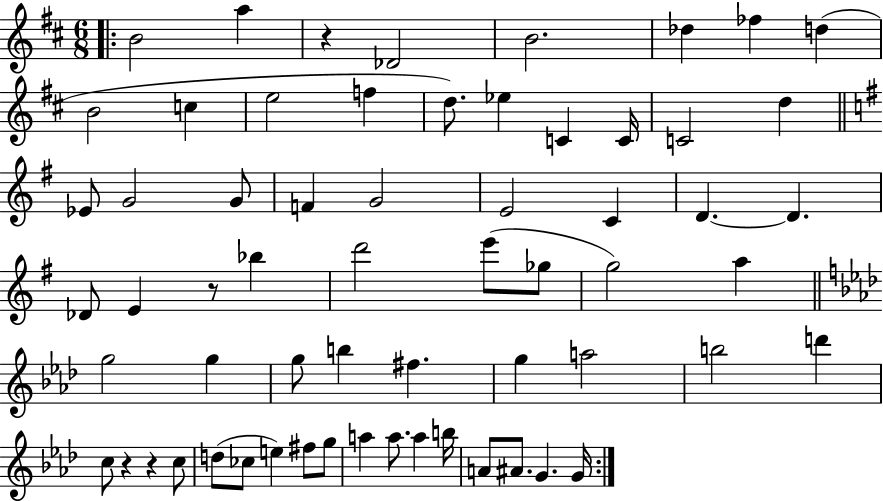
B4/h A5/q R/q Db4/h B4/h. Db5/q Fb5/q D5/q B4/h C5/q E5/h F5/q D5/e. Eb5/q C4/q C4/s C4/h D5/q Eb4/e G4/h G4/e F4/q G4/h E4/h C4/q D4/q. D4/q. Db4/e E4/q R/e Bb5/q D6/h E6/e Gb5/e G5/h A5/q G5/h G5/q G5/e B5/q F#5/q. G5/q A5/h B5/h D6/q C5/e R/q R/q C5/e D5/e Cb5/e E5/q F#5/e G5/e A5/q A5/e. A5/q B5/s A4/e A#4/e. G4/q. G4/s